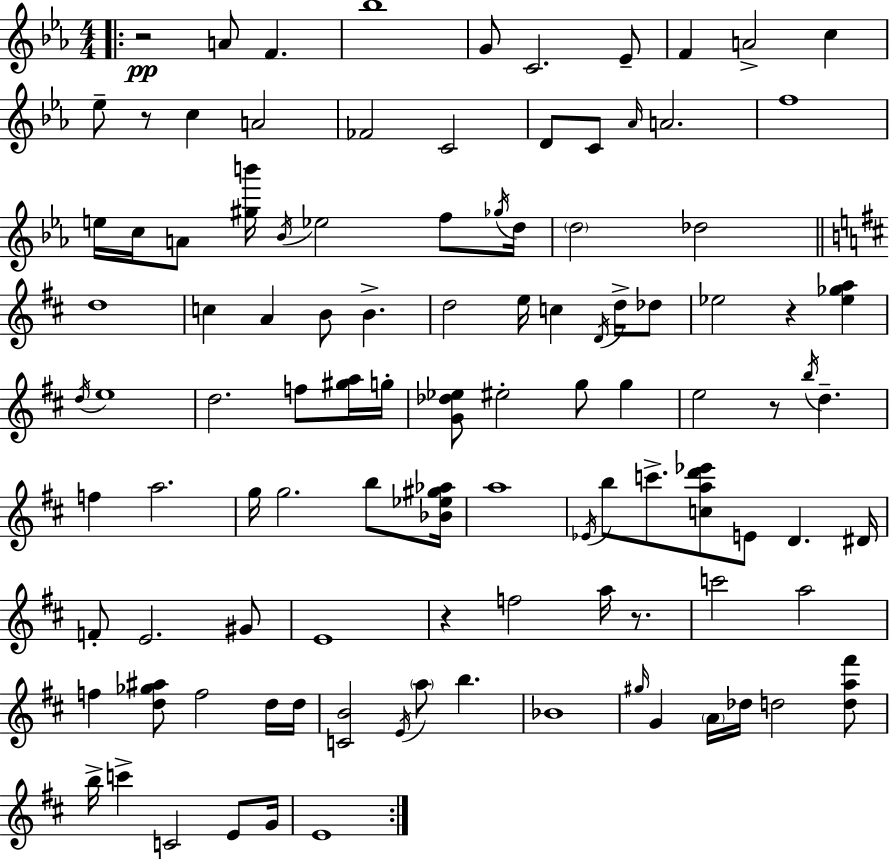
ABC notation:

X:1
T:
M:4/4
L:1/8
K:Cm
|: !pp!z4 =A F3 | b8 | G C6 !tenuto!E | F2 !accent!=A4 c2 |
!tenuto!e z c2 =A4 | _F4 C4 | D C {A/2} =A6 | f8 |
=e/2 c/2 =A [^g=b']/2 {/_B/2} _e4 f {/_g/2} d/2 | d4 _d4 ||
K:D
d8 | =c2 A2 B !accent!B3 | d4 e/2 =c2 {/D/2} !accent!d/2 _d | _e4 z2 [_e_ga]2 |
{/d/2} e8 | d6 =f [^ga]/2 .=g/2 | [G_d_e] .^e4 g g2 | e4 z {/b/2} !tenuto!d3 |
=f2 a6 | g/2 g6 b [_B_e^g_a]/2 | a8 | {/_E/2} b !accent!=c'3/2 [=cad'_e'] =E D3 ^D/2 |
.=F E6 ^G | E8 | z2 =f4 a/2 z3/2 | =c'4 a4 |
=f2 [d_g^a] =f4 d/2 d/2 | [=CB]4 {/E/2} a b3 | _B8 | {^g/2} =G2 A/2 _d/2 =d4 [=daf'] |
!accent!b/2 !accent!=c'2 =C4 E G/2 | E8 :|